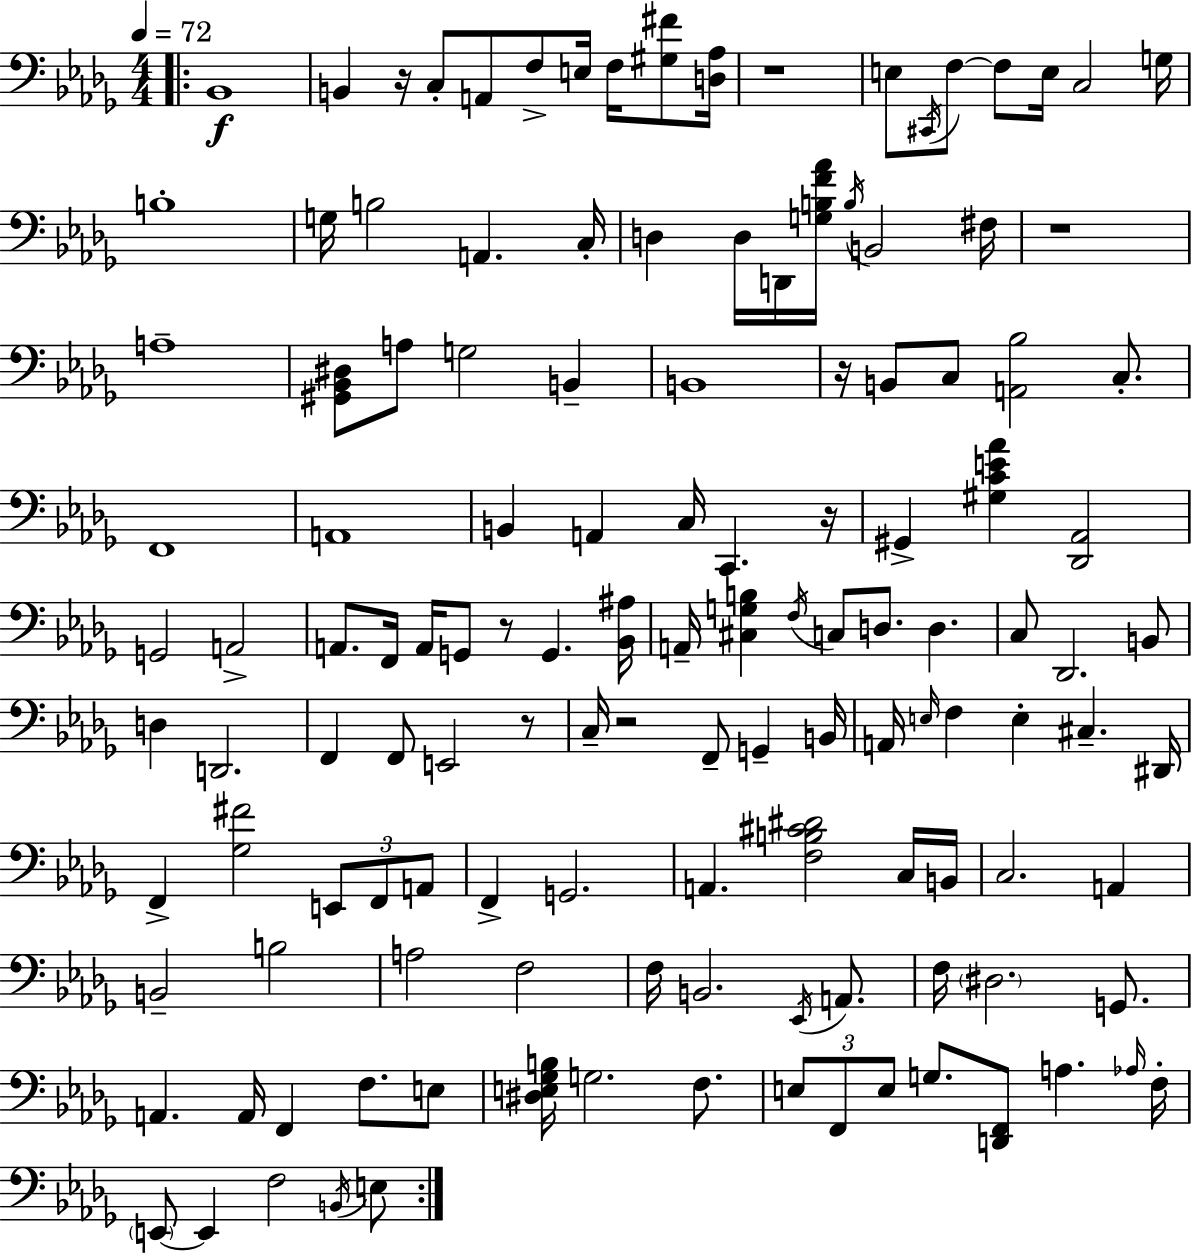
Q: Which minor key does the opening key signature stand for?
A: Bb minor